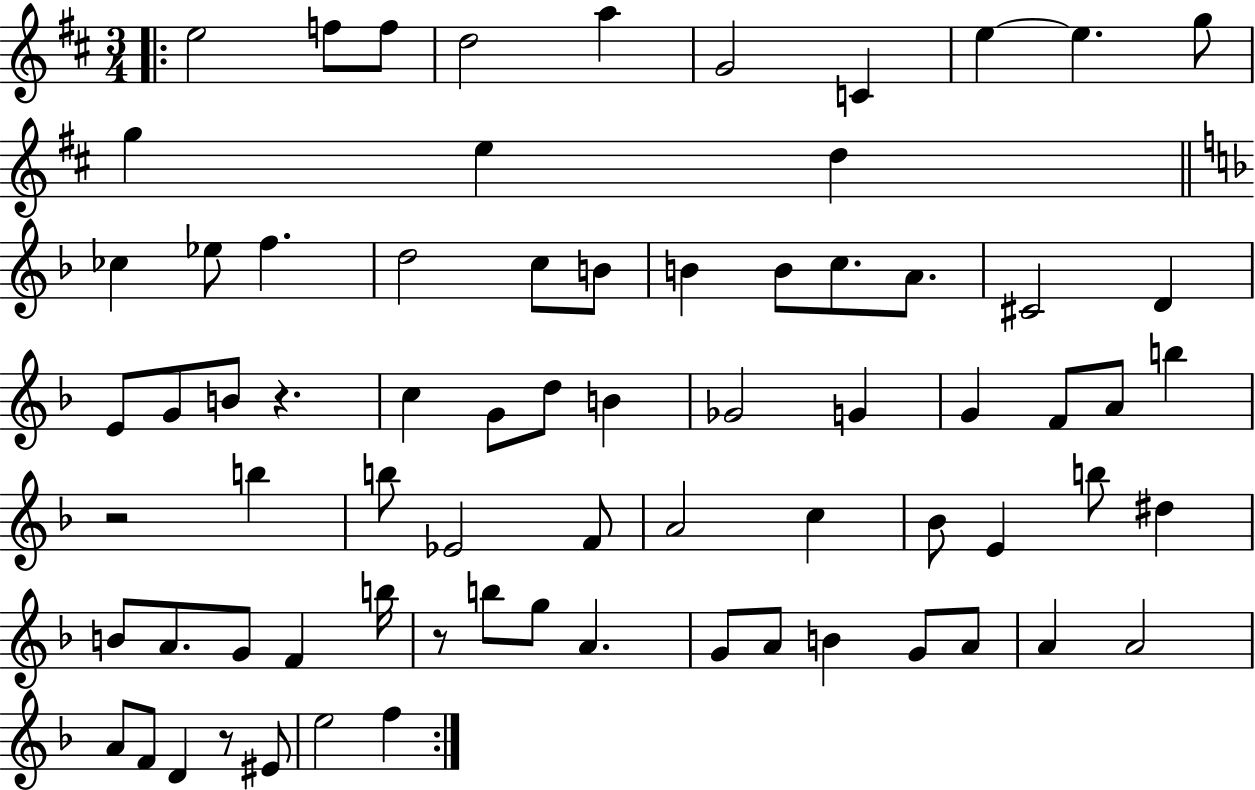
X:1
T:
M:3/4
L:1/8
K:D
|: e4 =f =f | d4 a2 | G4 =C2 | e2- e3 g |
g2 e2 d2 ||
K:Dm
_c2 _e f3 | d4 c =B | =B2 =B c3/2 A3/2 | ^C4 D2 |
E G =B z3 | c2 G d =B2 | _G4 =G2 | G2 F A =b2 |
z4 =b2 | =b _E4 F | A4 c2 | B E2 =b ^d2 |
=B A3/2 G F2 =b/2 | z =b g A3 | G A =B2 G A | A2 A4 |
A F D2 z ^E | e4 f2 :|